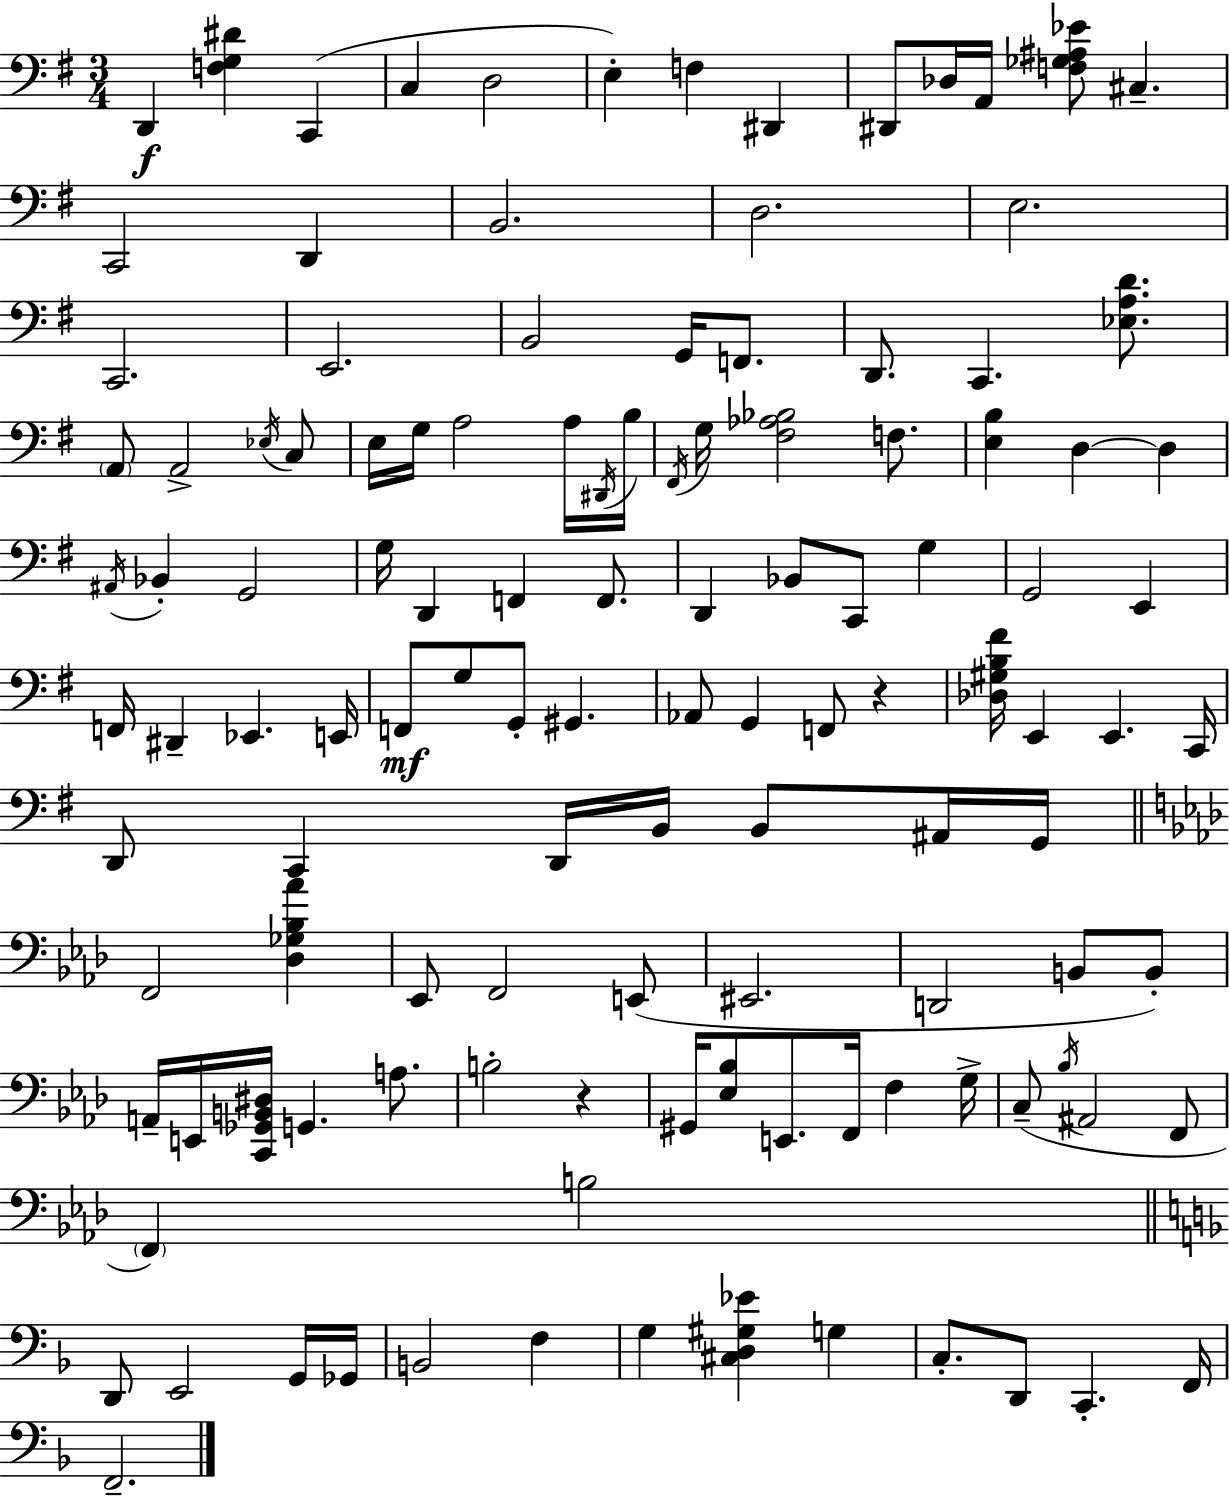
X:1
T:
M:3/4
L:1/8
K:Em clef=bass
!f!D,,2 [=F,G,^D]2 (C,,2 | C,2 D,4 | .E,2) =F,2 ^D,,2 | ^D,, _D,/2 A,,/2 [=F,_G,^A,_E] !tenuto!^C,3 |
C,,4 D,,2 | B,,6 | D,6 | E,6 |
C,,6 | E,,6 | B,,4 G,,/2 =F,,3/2 | D,,3/2 C,,3 [_E,A,D]3/2 |
A,, !accent!A,,4 {/_E,/2} C, | E,/2 G,/2 A,4 A,/2 {/^D,,/2} B,/2 | {/F,,/2} G,/2 [F,_A,_B,]4 =F,3/2 | [E,B,]2 D,2- D,2 |
{/^A,,/2} ._B,,2 G,,4 | G,/2 D,,2 =F,,2 =F,,3/2 | D,,2 _B,, C,, G,2 | G,,4 E,,2 |
=F,,/2 !tenuto!^D,,2 _E,,3 =E,,/2 | !mf!=F,, G, .G,, ^G,,3 | _A,, G,,2 =F,, z2 | [_D,^G,B,F]/2 E,,2 E,,3 C,,/2 |
D,, C,,2 D,,/2 B,,/2 B,, ^A,,/2 G,,/2 ||
K:Ab clef=bass
F,,4 [D,_G,B,A]2 | E,, F,,4 (=E,, | ^E,,6 | =D,,4 =B,, .=B,,) |
!tenuto!=A,,/2 =E,,/2 [C,,_G,,=B,,^D,]/2 =G,,3 =A,3/2 | .=B,4 z2 | ^G,,/2 [E,B,] =E,,3/2 F,,/2 F,2 !accent!=G,/2 | (!tenuto!C, {/B,/2} ^A,,4 F,, |
F,,2) =B,4 ||
K:F clef=bass
D,, E,,4 G,,/2 _G,,/2 | =B,,4 F,2 | G,2 [^C,D,^G,_E]2 =G,2 | .C,3/2 D,, .C,,3 F,,/2 |
!tenuto!F,,6 |]